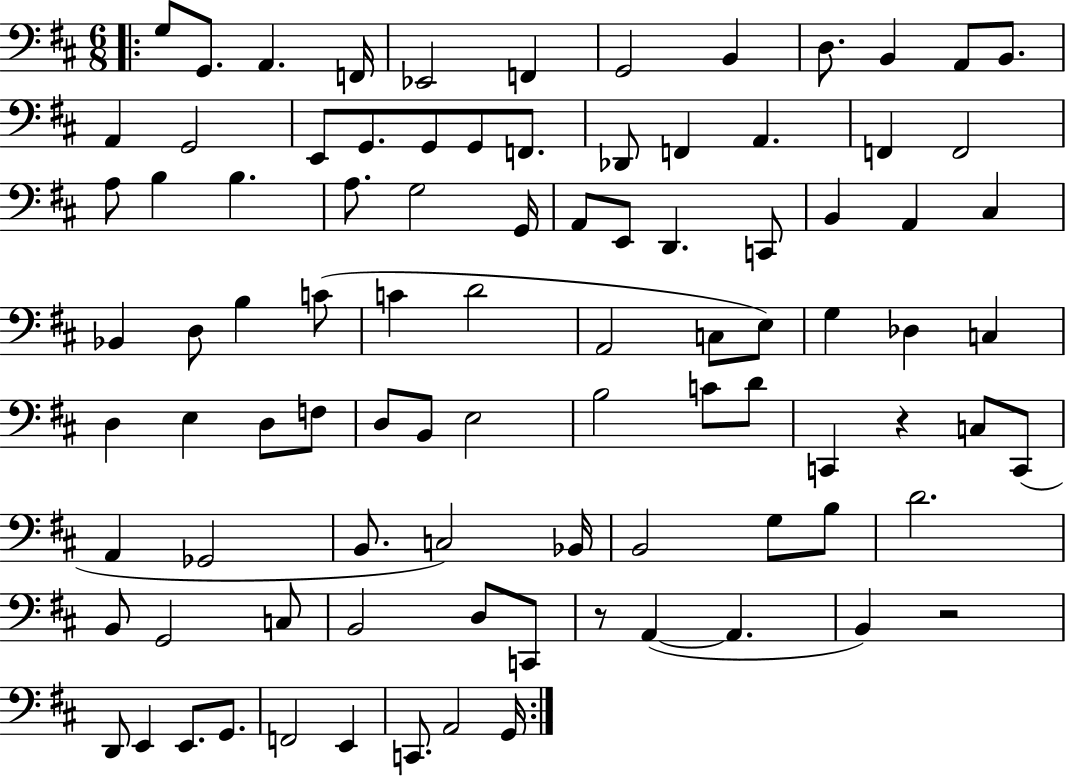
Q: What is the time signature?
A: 6/8